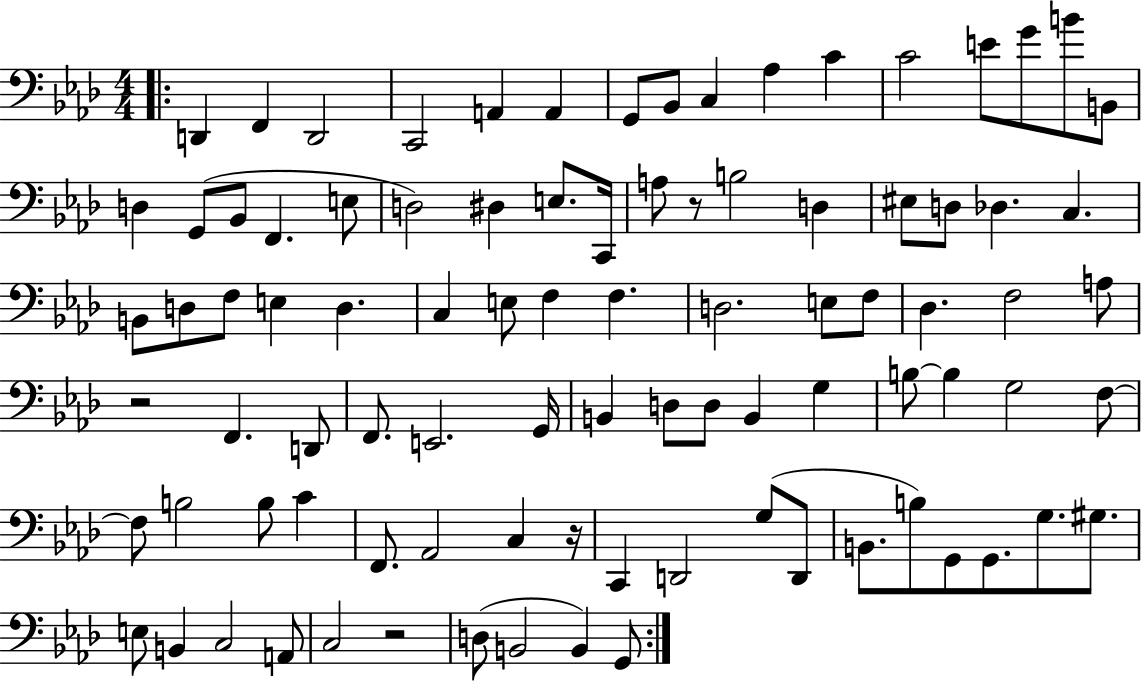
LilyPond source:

{
  \clef bass
  \numericTimeSignature
  \time 4/4
  \key aes \major
  \repeat volta 2 { \bar ".|:" d,4 f,4 d,2 | c,2 a,4 a,4 | g,8 bes,8 c4 aes4 c'4 | c'2 e'8 g'8 b'8 b,8 | \break d4 g,8( bes,8 f,4. e8 | d2) dis4 e8. c,16 | a8 r8 b2 d4 | eis8 d8 des4. c4. | \break b,8 d8 f8 e4 d4. | c4 e8 f4 f4. | d2. e8 f8 | des4. f2 a8 | \break r2 f,4. d,8 | f,8. e,2. g,16 | b,4 d8 d8 b,4 g4 | b8~ b4 g2 f8~ | \break f8 b2 b8 c'4 | f,8. aes,2 c4 r16 | c,4 d,2 g8( d,8 | b,8. b8) g,8 g,8. g8. gis8. | \break e8 b,4 c2 a,8 | c2 r2 | d8( b,2 b,4) g,8 | }
}